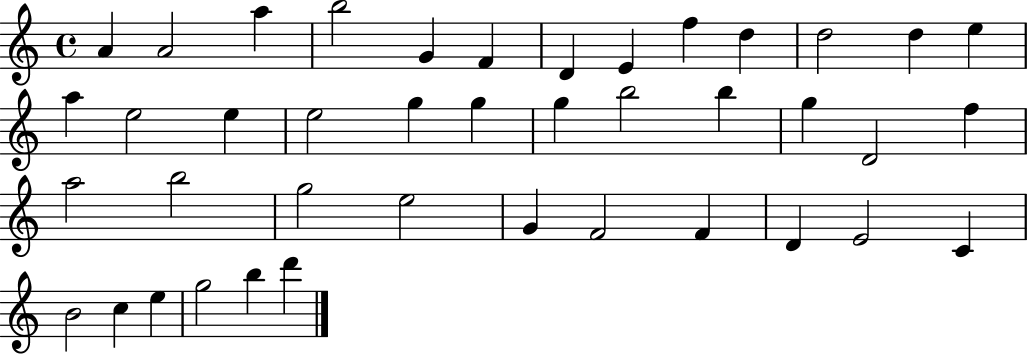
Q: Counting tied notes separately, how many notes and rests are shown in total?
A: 41